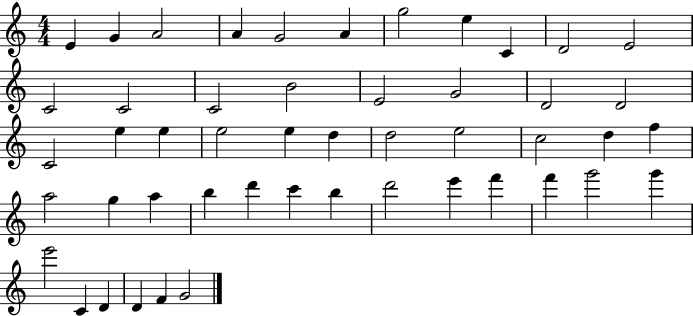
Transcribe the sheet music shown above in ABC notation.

X:1
T:
M:4/4
L:1/8
K:C
E2 G2 A4 | A2 G4 A2 | g4 e2 C2 | D4 E4 |
C4 C4 | C4 B4 | E4 G4 | D4 D4 |
C4 e2 e2 | e4 e2 d2 | d4 e4 | c4 d2 f2 |
a4 g2 a2 | b2 d'2 c'2 b2 | d'4 e'2 f'2 | f'2 g'4 g'2 |
e'4 C2 D2 | D2 F2 G4 |]